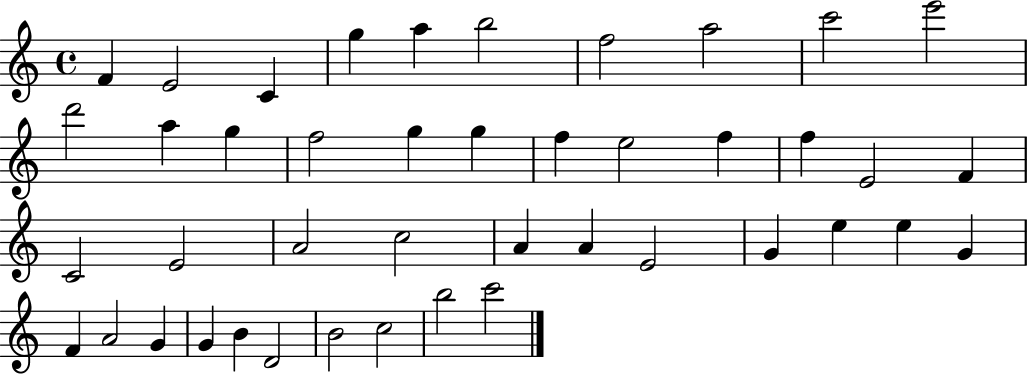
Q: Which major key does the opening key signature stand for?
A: C major